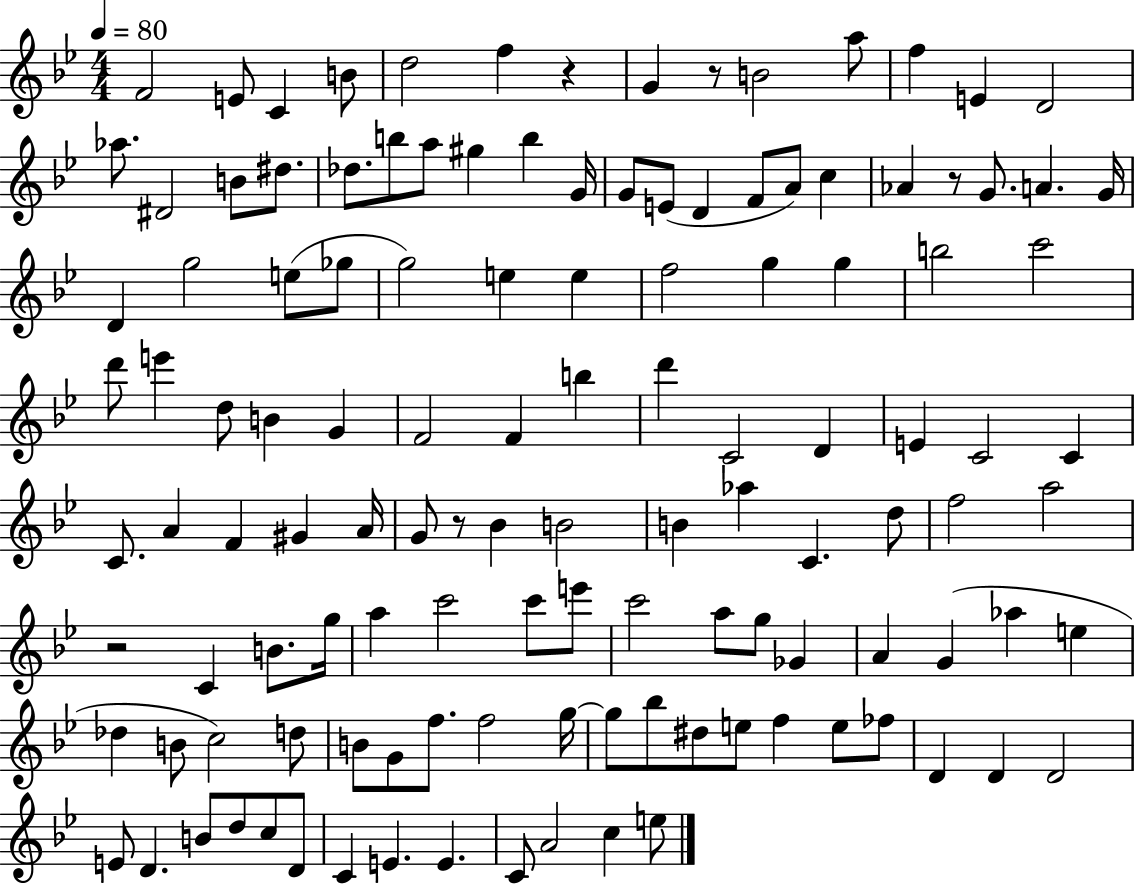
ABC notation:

X:1
T:
M:4/4
L:1/8
Q:1/4=80
K:Bb
F4 =E C2 =B | d4 f2 z2 | G2 z =B4 a | f2 =E2 D4 |
_a3/2 ^D4 =B ^d3/2 | _d3/2 =b a ^g2 =b2 =G/2 | G (=E D2 F A) c2 | _A2 z G3/2 =A3 G/2 |
D2 g4 (=e _g | g4) =e2 =e2 | f4 g2 g2 | =b4 c'4 |
d' =e'2 d =B2 G2 | F4 F2 =b2 | d'2 C4 D2 | =E2 C4 C2 |
C3/2 A2 F2 ^G2 A/2 | G z B2 =B4 | =B2 _a2 C3 d | f4 a4 |
z4 C2 =B3/2 g/2 | a2 c'4 c' =e' | c'4 a g _G2 | A2 (G2 _a2 =e2 |
_d2 =B c4) =d | =B G f3/2 f4 g/2- | g b ^d =e f2 =e _f | D2 D2 D4 |
=E D3 =B d c D | C2 =E3 =E3 | C A4 c2 =e |]